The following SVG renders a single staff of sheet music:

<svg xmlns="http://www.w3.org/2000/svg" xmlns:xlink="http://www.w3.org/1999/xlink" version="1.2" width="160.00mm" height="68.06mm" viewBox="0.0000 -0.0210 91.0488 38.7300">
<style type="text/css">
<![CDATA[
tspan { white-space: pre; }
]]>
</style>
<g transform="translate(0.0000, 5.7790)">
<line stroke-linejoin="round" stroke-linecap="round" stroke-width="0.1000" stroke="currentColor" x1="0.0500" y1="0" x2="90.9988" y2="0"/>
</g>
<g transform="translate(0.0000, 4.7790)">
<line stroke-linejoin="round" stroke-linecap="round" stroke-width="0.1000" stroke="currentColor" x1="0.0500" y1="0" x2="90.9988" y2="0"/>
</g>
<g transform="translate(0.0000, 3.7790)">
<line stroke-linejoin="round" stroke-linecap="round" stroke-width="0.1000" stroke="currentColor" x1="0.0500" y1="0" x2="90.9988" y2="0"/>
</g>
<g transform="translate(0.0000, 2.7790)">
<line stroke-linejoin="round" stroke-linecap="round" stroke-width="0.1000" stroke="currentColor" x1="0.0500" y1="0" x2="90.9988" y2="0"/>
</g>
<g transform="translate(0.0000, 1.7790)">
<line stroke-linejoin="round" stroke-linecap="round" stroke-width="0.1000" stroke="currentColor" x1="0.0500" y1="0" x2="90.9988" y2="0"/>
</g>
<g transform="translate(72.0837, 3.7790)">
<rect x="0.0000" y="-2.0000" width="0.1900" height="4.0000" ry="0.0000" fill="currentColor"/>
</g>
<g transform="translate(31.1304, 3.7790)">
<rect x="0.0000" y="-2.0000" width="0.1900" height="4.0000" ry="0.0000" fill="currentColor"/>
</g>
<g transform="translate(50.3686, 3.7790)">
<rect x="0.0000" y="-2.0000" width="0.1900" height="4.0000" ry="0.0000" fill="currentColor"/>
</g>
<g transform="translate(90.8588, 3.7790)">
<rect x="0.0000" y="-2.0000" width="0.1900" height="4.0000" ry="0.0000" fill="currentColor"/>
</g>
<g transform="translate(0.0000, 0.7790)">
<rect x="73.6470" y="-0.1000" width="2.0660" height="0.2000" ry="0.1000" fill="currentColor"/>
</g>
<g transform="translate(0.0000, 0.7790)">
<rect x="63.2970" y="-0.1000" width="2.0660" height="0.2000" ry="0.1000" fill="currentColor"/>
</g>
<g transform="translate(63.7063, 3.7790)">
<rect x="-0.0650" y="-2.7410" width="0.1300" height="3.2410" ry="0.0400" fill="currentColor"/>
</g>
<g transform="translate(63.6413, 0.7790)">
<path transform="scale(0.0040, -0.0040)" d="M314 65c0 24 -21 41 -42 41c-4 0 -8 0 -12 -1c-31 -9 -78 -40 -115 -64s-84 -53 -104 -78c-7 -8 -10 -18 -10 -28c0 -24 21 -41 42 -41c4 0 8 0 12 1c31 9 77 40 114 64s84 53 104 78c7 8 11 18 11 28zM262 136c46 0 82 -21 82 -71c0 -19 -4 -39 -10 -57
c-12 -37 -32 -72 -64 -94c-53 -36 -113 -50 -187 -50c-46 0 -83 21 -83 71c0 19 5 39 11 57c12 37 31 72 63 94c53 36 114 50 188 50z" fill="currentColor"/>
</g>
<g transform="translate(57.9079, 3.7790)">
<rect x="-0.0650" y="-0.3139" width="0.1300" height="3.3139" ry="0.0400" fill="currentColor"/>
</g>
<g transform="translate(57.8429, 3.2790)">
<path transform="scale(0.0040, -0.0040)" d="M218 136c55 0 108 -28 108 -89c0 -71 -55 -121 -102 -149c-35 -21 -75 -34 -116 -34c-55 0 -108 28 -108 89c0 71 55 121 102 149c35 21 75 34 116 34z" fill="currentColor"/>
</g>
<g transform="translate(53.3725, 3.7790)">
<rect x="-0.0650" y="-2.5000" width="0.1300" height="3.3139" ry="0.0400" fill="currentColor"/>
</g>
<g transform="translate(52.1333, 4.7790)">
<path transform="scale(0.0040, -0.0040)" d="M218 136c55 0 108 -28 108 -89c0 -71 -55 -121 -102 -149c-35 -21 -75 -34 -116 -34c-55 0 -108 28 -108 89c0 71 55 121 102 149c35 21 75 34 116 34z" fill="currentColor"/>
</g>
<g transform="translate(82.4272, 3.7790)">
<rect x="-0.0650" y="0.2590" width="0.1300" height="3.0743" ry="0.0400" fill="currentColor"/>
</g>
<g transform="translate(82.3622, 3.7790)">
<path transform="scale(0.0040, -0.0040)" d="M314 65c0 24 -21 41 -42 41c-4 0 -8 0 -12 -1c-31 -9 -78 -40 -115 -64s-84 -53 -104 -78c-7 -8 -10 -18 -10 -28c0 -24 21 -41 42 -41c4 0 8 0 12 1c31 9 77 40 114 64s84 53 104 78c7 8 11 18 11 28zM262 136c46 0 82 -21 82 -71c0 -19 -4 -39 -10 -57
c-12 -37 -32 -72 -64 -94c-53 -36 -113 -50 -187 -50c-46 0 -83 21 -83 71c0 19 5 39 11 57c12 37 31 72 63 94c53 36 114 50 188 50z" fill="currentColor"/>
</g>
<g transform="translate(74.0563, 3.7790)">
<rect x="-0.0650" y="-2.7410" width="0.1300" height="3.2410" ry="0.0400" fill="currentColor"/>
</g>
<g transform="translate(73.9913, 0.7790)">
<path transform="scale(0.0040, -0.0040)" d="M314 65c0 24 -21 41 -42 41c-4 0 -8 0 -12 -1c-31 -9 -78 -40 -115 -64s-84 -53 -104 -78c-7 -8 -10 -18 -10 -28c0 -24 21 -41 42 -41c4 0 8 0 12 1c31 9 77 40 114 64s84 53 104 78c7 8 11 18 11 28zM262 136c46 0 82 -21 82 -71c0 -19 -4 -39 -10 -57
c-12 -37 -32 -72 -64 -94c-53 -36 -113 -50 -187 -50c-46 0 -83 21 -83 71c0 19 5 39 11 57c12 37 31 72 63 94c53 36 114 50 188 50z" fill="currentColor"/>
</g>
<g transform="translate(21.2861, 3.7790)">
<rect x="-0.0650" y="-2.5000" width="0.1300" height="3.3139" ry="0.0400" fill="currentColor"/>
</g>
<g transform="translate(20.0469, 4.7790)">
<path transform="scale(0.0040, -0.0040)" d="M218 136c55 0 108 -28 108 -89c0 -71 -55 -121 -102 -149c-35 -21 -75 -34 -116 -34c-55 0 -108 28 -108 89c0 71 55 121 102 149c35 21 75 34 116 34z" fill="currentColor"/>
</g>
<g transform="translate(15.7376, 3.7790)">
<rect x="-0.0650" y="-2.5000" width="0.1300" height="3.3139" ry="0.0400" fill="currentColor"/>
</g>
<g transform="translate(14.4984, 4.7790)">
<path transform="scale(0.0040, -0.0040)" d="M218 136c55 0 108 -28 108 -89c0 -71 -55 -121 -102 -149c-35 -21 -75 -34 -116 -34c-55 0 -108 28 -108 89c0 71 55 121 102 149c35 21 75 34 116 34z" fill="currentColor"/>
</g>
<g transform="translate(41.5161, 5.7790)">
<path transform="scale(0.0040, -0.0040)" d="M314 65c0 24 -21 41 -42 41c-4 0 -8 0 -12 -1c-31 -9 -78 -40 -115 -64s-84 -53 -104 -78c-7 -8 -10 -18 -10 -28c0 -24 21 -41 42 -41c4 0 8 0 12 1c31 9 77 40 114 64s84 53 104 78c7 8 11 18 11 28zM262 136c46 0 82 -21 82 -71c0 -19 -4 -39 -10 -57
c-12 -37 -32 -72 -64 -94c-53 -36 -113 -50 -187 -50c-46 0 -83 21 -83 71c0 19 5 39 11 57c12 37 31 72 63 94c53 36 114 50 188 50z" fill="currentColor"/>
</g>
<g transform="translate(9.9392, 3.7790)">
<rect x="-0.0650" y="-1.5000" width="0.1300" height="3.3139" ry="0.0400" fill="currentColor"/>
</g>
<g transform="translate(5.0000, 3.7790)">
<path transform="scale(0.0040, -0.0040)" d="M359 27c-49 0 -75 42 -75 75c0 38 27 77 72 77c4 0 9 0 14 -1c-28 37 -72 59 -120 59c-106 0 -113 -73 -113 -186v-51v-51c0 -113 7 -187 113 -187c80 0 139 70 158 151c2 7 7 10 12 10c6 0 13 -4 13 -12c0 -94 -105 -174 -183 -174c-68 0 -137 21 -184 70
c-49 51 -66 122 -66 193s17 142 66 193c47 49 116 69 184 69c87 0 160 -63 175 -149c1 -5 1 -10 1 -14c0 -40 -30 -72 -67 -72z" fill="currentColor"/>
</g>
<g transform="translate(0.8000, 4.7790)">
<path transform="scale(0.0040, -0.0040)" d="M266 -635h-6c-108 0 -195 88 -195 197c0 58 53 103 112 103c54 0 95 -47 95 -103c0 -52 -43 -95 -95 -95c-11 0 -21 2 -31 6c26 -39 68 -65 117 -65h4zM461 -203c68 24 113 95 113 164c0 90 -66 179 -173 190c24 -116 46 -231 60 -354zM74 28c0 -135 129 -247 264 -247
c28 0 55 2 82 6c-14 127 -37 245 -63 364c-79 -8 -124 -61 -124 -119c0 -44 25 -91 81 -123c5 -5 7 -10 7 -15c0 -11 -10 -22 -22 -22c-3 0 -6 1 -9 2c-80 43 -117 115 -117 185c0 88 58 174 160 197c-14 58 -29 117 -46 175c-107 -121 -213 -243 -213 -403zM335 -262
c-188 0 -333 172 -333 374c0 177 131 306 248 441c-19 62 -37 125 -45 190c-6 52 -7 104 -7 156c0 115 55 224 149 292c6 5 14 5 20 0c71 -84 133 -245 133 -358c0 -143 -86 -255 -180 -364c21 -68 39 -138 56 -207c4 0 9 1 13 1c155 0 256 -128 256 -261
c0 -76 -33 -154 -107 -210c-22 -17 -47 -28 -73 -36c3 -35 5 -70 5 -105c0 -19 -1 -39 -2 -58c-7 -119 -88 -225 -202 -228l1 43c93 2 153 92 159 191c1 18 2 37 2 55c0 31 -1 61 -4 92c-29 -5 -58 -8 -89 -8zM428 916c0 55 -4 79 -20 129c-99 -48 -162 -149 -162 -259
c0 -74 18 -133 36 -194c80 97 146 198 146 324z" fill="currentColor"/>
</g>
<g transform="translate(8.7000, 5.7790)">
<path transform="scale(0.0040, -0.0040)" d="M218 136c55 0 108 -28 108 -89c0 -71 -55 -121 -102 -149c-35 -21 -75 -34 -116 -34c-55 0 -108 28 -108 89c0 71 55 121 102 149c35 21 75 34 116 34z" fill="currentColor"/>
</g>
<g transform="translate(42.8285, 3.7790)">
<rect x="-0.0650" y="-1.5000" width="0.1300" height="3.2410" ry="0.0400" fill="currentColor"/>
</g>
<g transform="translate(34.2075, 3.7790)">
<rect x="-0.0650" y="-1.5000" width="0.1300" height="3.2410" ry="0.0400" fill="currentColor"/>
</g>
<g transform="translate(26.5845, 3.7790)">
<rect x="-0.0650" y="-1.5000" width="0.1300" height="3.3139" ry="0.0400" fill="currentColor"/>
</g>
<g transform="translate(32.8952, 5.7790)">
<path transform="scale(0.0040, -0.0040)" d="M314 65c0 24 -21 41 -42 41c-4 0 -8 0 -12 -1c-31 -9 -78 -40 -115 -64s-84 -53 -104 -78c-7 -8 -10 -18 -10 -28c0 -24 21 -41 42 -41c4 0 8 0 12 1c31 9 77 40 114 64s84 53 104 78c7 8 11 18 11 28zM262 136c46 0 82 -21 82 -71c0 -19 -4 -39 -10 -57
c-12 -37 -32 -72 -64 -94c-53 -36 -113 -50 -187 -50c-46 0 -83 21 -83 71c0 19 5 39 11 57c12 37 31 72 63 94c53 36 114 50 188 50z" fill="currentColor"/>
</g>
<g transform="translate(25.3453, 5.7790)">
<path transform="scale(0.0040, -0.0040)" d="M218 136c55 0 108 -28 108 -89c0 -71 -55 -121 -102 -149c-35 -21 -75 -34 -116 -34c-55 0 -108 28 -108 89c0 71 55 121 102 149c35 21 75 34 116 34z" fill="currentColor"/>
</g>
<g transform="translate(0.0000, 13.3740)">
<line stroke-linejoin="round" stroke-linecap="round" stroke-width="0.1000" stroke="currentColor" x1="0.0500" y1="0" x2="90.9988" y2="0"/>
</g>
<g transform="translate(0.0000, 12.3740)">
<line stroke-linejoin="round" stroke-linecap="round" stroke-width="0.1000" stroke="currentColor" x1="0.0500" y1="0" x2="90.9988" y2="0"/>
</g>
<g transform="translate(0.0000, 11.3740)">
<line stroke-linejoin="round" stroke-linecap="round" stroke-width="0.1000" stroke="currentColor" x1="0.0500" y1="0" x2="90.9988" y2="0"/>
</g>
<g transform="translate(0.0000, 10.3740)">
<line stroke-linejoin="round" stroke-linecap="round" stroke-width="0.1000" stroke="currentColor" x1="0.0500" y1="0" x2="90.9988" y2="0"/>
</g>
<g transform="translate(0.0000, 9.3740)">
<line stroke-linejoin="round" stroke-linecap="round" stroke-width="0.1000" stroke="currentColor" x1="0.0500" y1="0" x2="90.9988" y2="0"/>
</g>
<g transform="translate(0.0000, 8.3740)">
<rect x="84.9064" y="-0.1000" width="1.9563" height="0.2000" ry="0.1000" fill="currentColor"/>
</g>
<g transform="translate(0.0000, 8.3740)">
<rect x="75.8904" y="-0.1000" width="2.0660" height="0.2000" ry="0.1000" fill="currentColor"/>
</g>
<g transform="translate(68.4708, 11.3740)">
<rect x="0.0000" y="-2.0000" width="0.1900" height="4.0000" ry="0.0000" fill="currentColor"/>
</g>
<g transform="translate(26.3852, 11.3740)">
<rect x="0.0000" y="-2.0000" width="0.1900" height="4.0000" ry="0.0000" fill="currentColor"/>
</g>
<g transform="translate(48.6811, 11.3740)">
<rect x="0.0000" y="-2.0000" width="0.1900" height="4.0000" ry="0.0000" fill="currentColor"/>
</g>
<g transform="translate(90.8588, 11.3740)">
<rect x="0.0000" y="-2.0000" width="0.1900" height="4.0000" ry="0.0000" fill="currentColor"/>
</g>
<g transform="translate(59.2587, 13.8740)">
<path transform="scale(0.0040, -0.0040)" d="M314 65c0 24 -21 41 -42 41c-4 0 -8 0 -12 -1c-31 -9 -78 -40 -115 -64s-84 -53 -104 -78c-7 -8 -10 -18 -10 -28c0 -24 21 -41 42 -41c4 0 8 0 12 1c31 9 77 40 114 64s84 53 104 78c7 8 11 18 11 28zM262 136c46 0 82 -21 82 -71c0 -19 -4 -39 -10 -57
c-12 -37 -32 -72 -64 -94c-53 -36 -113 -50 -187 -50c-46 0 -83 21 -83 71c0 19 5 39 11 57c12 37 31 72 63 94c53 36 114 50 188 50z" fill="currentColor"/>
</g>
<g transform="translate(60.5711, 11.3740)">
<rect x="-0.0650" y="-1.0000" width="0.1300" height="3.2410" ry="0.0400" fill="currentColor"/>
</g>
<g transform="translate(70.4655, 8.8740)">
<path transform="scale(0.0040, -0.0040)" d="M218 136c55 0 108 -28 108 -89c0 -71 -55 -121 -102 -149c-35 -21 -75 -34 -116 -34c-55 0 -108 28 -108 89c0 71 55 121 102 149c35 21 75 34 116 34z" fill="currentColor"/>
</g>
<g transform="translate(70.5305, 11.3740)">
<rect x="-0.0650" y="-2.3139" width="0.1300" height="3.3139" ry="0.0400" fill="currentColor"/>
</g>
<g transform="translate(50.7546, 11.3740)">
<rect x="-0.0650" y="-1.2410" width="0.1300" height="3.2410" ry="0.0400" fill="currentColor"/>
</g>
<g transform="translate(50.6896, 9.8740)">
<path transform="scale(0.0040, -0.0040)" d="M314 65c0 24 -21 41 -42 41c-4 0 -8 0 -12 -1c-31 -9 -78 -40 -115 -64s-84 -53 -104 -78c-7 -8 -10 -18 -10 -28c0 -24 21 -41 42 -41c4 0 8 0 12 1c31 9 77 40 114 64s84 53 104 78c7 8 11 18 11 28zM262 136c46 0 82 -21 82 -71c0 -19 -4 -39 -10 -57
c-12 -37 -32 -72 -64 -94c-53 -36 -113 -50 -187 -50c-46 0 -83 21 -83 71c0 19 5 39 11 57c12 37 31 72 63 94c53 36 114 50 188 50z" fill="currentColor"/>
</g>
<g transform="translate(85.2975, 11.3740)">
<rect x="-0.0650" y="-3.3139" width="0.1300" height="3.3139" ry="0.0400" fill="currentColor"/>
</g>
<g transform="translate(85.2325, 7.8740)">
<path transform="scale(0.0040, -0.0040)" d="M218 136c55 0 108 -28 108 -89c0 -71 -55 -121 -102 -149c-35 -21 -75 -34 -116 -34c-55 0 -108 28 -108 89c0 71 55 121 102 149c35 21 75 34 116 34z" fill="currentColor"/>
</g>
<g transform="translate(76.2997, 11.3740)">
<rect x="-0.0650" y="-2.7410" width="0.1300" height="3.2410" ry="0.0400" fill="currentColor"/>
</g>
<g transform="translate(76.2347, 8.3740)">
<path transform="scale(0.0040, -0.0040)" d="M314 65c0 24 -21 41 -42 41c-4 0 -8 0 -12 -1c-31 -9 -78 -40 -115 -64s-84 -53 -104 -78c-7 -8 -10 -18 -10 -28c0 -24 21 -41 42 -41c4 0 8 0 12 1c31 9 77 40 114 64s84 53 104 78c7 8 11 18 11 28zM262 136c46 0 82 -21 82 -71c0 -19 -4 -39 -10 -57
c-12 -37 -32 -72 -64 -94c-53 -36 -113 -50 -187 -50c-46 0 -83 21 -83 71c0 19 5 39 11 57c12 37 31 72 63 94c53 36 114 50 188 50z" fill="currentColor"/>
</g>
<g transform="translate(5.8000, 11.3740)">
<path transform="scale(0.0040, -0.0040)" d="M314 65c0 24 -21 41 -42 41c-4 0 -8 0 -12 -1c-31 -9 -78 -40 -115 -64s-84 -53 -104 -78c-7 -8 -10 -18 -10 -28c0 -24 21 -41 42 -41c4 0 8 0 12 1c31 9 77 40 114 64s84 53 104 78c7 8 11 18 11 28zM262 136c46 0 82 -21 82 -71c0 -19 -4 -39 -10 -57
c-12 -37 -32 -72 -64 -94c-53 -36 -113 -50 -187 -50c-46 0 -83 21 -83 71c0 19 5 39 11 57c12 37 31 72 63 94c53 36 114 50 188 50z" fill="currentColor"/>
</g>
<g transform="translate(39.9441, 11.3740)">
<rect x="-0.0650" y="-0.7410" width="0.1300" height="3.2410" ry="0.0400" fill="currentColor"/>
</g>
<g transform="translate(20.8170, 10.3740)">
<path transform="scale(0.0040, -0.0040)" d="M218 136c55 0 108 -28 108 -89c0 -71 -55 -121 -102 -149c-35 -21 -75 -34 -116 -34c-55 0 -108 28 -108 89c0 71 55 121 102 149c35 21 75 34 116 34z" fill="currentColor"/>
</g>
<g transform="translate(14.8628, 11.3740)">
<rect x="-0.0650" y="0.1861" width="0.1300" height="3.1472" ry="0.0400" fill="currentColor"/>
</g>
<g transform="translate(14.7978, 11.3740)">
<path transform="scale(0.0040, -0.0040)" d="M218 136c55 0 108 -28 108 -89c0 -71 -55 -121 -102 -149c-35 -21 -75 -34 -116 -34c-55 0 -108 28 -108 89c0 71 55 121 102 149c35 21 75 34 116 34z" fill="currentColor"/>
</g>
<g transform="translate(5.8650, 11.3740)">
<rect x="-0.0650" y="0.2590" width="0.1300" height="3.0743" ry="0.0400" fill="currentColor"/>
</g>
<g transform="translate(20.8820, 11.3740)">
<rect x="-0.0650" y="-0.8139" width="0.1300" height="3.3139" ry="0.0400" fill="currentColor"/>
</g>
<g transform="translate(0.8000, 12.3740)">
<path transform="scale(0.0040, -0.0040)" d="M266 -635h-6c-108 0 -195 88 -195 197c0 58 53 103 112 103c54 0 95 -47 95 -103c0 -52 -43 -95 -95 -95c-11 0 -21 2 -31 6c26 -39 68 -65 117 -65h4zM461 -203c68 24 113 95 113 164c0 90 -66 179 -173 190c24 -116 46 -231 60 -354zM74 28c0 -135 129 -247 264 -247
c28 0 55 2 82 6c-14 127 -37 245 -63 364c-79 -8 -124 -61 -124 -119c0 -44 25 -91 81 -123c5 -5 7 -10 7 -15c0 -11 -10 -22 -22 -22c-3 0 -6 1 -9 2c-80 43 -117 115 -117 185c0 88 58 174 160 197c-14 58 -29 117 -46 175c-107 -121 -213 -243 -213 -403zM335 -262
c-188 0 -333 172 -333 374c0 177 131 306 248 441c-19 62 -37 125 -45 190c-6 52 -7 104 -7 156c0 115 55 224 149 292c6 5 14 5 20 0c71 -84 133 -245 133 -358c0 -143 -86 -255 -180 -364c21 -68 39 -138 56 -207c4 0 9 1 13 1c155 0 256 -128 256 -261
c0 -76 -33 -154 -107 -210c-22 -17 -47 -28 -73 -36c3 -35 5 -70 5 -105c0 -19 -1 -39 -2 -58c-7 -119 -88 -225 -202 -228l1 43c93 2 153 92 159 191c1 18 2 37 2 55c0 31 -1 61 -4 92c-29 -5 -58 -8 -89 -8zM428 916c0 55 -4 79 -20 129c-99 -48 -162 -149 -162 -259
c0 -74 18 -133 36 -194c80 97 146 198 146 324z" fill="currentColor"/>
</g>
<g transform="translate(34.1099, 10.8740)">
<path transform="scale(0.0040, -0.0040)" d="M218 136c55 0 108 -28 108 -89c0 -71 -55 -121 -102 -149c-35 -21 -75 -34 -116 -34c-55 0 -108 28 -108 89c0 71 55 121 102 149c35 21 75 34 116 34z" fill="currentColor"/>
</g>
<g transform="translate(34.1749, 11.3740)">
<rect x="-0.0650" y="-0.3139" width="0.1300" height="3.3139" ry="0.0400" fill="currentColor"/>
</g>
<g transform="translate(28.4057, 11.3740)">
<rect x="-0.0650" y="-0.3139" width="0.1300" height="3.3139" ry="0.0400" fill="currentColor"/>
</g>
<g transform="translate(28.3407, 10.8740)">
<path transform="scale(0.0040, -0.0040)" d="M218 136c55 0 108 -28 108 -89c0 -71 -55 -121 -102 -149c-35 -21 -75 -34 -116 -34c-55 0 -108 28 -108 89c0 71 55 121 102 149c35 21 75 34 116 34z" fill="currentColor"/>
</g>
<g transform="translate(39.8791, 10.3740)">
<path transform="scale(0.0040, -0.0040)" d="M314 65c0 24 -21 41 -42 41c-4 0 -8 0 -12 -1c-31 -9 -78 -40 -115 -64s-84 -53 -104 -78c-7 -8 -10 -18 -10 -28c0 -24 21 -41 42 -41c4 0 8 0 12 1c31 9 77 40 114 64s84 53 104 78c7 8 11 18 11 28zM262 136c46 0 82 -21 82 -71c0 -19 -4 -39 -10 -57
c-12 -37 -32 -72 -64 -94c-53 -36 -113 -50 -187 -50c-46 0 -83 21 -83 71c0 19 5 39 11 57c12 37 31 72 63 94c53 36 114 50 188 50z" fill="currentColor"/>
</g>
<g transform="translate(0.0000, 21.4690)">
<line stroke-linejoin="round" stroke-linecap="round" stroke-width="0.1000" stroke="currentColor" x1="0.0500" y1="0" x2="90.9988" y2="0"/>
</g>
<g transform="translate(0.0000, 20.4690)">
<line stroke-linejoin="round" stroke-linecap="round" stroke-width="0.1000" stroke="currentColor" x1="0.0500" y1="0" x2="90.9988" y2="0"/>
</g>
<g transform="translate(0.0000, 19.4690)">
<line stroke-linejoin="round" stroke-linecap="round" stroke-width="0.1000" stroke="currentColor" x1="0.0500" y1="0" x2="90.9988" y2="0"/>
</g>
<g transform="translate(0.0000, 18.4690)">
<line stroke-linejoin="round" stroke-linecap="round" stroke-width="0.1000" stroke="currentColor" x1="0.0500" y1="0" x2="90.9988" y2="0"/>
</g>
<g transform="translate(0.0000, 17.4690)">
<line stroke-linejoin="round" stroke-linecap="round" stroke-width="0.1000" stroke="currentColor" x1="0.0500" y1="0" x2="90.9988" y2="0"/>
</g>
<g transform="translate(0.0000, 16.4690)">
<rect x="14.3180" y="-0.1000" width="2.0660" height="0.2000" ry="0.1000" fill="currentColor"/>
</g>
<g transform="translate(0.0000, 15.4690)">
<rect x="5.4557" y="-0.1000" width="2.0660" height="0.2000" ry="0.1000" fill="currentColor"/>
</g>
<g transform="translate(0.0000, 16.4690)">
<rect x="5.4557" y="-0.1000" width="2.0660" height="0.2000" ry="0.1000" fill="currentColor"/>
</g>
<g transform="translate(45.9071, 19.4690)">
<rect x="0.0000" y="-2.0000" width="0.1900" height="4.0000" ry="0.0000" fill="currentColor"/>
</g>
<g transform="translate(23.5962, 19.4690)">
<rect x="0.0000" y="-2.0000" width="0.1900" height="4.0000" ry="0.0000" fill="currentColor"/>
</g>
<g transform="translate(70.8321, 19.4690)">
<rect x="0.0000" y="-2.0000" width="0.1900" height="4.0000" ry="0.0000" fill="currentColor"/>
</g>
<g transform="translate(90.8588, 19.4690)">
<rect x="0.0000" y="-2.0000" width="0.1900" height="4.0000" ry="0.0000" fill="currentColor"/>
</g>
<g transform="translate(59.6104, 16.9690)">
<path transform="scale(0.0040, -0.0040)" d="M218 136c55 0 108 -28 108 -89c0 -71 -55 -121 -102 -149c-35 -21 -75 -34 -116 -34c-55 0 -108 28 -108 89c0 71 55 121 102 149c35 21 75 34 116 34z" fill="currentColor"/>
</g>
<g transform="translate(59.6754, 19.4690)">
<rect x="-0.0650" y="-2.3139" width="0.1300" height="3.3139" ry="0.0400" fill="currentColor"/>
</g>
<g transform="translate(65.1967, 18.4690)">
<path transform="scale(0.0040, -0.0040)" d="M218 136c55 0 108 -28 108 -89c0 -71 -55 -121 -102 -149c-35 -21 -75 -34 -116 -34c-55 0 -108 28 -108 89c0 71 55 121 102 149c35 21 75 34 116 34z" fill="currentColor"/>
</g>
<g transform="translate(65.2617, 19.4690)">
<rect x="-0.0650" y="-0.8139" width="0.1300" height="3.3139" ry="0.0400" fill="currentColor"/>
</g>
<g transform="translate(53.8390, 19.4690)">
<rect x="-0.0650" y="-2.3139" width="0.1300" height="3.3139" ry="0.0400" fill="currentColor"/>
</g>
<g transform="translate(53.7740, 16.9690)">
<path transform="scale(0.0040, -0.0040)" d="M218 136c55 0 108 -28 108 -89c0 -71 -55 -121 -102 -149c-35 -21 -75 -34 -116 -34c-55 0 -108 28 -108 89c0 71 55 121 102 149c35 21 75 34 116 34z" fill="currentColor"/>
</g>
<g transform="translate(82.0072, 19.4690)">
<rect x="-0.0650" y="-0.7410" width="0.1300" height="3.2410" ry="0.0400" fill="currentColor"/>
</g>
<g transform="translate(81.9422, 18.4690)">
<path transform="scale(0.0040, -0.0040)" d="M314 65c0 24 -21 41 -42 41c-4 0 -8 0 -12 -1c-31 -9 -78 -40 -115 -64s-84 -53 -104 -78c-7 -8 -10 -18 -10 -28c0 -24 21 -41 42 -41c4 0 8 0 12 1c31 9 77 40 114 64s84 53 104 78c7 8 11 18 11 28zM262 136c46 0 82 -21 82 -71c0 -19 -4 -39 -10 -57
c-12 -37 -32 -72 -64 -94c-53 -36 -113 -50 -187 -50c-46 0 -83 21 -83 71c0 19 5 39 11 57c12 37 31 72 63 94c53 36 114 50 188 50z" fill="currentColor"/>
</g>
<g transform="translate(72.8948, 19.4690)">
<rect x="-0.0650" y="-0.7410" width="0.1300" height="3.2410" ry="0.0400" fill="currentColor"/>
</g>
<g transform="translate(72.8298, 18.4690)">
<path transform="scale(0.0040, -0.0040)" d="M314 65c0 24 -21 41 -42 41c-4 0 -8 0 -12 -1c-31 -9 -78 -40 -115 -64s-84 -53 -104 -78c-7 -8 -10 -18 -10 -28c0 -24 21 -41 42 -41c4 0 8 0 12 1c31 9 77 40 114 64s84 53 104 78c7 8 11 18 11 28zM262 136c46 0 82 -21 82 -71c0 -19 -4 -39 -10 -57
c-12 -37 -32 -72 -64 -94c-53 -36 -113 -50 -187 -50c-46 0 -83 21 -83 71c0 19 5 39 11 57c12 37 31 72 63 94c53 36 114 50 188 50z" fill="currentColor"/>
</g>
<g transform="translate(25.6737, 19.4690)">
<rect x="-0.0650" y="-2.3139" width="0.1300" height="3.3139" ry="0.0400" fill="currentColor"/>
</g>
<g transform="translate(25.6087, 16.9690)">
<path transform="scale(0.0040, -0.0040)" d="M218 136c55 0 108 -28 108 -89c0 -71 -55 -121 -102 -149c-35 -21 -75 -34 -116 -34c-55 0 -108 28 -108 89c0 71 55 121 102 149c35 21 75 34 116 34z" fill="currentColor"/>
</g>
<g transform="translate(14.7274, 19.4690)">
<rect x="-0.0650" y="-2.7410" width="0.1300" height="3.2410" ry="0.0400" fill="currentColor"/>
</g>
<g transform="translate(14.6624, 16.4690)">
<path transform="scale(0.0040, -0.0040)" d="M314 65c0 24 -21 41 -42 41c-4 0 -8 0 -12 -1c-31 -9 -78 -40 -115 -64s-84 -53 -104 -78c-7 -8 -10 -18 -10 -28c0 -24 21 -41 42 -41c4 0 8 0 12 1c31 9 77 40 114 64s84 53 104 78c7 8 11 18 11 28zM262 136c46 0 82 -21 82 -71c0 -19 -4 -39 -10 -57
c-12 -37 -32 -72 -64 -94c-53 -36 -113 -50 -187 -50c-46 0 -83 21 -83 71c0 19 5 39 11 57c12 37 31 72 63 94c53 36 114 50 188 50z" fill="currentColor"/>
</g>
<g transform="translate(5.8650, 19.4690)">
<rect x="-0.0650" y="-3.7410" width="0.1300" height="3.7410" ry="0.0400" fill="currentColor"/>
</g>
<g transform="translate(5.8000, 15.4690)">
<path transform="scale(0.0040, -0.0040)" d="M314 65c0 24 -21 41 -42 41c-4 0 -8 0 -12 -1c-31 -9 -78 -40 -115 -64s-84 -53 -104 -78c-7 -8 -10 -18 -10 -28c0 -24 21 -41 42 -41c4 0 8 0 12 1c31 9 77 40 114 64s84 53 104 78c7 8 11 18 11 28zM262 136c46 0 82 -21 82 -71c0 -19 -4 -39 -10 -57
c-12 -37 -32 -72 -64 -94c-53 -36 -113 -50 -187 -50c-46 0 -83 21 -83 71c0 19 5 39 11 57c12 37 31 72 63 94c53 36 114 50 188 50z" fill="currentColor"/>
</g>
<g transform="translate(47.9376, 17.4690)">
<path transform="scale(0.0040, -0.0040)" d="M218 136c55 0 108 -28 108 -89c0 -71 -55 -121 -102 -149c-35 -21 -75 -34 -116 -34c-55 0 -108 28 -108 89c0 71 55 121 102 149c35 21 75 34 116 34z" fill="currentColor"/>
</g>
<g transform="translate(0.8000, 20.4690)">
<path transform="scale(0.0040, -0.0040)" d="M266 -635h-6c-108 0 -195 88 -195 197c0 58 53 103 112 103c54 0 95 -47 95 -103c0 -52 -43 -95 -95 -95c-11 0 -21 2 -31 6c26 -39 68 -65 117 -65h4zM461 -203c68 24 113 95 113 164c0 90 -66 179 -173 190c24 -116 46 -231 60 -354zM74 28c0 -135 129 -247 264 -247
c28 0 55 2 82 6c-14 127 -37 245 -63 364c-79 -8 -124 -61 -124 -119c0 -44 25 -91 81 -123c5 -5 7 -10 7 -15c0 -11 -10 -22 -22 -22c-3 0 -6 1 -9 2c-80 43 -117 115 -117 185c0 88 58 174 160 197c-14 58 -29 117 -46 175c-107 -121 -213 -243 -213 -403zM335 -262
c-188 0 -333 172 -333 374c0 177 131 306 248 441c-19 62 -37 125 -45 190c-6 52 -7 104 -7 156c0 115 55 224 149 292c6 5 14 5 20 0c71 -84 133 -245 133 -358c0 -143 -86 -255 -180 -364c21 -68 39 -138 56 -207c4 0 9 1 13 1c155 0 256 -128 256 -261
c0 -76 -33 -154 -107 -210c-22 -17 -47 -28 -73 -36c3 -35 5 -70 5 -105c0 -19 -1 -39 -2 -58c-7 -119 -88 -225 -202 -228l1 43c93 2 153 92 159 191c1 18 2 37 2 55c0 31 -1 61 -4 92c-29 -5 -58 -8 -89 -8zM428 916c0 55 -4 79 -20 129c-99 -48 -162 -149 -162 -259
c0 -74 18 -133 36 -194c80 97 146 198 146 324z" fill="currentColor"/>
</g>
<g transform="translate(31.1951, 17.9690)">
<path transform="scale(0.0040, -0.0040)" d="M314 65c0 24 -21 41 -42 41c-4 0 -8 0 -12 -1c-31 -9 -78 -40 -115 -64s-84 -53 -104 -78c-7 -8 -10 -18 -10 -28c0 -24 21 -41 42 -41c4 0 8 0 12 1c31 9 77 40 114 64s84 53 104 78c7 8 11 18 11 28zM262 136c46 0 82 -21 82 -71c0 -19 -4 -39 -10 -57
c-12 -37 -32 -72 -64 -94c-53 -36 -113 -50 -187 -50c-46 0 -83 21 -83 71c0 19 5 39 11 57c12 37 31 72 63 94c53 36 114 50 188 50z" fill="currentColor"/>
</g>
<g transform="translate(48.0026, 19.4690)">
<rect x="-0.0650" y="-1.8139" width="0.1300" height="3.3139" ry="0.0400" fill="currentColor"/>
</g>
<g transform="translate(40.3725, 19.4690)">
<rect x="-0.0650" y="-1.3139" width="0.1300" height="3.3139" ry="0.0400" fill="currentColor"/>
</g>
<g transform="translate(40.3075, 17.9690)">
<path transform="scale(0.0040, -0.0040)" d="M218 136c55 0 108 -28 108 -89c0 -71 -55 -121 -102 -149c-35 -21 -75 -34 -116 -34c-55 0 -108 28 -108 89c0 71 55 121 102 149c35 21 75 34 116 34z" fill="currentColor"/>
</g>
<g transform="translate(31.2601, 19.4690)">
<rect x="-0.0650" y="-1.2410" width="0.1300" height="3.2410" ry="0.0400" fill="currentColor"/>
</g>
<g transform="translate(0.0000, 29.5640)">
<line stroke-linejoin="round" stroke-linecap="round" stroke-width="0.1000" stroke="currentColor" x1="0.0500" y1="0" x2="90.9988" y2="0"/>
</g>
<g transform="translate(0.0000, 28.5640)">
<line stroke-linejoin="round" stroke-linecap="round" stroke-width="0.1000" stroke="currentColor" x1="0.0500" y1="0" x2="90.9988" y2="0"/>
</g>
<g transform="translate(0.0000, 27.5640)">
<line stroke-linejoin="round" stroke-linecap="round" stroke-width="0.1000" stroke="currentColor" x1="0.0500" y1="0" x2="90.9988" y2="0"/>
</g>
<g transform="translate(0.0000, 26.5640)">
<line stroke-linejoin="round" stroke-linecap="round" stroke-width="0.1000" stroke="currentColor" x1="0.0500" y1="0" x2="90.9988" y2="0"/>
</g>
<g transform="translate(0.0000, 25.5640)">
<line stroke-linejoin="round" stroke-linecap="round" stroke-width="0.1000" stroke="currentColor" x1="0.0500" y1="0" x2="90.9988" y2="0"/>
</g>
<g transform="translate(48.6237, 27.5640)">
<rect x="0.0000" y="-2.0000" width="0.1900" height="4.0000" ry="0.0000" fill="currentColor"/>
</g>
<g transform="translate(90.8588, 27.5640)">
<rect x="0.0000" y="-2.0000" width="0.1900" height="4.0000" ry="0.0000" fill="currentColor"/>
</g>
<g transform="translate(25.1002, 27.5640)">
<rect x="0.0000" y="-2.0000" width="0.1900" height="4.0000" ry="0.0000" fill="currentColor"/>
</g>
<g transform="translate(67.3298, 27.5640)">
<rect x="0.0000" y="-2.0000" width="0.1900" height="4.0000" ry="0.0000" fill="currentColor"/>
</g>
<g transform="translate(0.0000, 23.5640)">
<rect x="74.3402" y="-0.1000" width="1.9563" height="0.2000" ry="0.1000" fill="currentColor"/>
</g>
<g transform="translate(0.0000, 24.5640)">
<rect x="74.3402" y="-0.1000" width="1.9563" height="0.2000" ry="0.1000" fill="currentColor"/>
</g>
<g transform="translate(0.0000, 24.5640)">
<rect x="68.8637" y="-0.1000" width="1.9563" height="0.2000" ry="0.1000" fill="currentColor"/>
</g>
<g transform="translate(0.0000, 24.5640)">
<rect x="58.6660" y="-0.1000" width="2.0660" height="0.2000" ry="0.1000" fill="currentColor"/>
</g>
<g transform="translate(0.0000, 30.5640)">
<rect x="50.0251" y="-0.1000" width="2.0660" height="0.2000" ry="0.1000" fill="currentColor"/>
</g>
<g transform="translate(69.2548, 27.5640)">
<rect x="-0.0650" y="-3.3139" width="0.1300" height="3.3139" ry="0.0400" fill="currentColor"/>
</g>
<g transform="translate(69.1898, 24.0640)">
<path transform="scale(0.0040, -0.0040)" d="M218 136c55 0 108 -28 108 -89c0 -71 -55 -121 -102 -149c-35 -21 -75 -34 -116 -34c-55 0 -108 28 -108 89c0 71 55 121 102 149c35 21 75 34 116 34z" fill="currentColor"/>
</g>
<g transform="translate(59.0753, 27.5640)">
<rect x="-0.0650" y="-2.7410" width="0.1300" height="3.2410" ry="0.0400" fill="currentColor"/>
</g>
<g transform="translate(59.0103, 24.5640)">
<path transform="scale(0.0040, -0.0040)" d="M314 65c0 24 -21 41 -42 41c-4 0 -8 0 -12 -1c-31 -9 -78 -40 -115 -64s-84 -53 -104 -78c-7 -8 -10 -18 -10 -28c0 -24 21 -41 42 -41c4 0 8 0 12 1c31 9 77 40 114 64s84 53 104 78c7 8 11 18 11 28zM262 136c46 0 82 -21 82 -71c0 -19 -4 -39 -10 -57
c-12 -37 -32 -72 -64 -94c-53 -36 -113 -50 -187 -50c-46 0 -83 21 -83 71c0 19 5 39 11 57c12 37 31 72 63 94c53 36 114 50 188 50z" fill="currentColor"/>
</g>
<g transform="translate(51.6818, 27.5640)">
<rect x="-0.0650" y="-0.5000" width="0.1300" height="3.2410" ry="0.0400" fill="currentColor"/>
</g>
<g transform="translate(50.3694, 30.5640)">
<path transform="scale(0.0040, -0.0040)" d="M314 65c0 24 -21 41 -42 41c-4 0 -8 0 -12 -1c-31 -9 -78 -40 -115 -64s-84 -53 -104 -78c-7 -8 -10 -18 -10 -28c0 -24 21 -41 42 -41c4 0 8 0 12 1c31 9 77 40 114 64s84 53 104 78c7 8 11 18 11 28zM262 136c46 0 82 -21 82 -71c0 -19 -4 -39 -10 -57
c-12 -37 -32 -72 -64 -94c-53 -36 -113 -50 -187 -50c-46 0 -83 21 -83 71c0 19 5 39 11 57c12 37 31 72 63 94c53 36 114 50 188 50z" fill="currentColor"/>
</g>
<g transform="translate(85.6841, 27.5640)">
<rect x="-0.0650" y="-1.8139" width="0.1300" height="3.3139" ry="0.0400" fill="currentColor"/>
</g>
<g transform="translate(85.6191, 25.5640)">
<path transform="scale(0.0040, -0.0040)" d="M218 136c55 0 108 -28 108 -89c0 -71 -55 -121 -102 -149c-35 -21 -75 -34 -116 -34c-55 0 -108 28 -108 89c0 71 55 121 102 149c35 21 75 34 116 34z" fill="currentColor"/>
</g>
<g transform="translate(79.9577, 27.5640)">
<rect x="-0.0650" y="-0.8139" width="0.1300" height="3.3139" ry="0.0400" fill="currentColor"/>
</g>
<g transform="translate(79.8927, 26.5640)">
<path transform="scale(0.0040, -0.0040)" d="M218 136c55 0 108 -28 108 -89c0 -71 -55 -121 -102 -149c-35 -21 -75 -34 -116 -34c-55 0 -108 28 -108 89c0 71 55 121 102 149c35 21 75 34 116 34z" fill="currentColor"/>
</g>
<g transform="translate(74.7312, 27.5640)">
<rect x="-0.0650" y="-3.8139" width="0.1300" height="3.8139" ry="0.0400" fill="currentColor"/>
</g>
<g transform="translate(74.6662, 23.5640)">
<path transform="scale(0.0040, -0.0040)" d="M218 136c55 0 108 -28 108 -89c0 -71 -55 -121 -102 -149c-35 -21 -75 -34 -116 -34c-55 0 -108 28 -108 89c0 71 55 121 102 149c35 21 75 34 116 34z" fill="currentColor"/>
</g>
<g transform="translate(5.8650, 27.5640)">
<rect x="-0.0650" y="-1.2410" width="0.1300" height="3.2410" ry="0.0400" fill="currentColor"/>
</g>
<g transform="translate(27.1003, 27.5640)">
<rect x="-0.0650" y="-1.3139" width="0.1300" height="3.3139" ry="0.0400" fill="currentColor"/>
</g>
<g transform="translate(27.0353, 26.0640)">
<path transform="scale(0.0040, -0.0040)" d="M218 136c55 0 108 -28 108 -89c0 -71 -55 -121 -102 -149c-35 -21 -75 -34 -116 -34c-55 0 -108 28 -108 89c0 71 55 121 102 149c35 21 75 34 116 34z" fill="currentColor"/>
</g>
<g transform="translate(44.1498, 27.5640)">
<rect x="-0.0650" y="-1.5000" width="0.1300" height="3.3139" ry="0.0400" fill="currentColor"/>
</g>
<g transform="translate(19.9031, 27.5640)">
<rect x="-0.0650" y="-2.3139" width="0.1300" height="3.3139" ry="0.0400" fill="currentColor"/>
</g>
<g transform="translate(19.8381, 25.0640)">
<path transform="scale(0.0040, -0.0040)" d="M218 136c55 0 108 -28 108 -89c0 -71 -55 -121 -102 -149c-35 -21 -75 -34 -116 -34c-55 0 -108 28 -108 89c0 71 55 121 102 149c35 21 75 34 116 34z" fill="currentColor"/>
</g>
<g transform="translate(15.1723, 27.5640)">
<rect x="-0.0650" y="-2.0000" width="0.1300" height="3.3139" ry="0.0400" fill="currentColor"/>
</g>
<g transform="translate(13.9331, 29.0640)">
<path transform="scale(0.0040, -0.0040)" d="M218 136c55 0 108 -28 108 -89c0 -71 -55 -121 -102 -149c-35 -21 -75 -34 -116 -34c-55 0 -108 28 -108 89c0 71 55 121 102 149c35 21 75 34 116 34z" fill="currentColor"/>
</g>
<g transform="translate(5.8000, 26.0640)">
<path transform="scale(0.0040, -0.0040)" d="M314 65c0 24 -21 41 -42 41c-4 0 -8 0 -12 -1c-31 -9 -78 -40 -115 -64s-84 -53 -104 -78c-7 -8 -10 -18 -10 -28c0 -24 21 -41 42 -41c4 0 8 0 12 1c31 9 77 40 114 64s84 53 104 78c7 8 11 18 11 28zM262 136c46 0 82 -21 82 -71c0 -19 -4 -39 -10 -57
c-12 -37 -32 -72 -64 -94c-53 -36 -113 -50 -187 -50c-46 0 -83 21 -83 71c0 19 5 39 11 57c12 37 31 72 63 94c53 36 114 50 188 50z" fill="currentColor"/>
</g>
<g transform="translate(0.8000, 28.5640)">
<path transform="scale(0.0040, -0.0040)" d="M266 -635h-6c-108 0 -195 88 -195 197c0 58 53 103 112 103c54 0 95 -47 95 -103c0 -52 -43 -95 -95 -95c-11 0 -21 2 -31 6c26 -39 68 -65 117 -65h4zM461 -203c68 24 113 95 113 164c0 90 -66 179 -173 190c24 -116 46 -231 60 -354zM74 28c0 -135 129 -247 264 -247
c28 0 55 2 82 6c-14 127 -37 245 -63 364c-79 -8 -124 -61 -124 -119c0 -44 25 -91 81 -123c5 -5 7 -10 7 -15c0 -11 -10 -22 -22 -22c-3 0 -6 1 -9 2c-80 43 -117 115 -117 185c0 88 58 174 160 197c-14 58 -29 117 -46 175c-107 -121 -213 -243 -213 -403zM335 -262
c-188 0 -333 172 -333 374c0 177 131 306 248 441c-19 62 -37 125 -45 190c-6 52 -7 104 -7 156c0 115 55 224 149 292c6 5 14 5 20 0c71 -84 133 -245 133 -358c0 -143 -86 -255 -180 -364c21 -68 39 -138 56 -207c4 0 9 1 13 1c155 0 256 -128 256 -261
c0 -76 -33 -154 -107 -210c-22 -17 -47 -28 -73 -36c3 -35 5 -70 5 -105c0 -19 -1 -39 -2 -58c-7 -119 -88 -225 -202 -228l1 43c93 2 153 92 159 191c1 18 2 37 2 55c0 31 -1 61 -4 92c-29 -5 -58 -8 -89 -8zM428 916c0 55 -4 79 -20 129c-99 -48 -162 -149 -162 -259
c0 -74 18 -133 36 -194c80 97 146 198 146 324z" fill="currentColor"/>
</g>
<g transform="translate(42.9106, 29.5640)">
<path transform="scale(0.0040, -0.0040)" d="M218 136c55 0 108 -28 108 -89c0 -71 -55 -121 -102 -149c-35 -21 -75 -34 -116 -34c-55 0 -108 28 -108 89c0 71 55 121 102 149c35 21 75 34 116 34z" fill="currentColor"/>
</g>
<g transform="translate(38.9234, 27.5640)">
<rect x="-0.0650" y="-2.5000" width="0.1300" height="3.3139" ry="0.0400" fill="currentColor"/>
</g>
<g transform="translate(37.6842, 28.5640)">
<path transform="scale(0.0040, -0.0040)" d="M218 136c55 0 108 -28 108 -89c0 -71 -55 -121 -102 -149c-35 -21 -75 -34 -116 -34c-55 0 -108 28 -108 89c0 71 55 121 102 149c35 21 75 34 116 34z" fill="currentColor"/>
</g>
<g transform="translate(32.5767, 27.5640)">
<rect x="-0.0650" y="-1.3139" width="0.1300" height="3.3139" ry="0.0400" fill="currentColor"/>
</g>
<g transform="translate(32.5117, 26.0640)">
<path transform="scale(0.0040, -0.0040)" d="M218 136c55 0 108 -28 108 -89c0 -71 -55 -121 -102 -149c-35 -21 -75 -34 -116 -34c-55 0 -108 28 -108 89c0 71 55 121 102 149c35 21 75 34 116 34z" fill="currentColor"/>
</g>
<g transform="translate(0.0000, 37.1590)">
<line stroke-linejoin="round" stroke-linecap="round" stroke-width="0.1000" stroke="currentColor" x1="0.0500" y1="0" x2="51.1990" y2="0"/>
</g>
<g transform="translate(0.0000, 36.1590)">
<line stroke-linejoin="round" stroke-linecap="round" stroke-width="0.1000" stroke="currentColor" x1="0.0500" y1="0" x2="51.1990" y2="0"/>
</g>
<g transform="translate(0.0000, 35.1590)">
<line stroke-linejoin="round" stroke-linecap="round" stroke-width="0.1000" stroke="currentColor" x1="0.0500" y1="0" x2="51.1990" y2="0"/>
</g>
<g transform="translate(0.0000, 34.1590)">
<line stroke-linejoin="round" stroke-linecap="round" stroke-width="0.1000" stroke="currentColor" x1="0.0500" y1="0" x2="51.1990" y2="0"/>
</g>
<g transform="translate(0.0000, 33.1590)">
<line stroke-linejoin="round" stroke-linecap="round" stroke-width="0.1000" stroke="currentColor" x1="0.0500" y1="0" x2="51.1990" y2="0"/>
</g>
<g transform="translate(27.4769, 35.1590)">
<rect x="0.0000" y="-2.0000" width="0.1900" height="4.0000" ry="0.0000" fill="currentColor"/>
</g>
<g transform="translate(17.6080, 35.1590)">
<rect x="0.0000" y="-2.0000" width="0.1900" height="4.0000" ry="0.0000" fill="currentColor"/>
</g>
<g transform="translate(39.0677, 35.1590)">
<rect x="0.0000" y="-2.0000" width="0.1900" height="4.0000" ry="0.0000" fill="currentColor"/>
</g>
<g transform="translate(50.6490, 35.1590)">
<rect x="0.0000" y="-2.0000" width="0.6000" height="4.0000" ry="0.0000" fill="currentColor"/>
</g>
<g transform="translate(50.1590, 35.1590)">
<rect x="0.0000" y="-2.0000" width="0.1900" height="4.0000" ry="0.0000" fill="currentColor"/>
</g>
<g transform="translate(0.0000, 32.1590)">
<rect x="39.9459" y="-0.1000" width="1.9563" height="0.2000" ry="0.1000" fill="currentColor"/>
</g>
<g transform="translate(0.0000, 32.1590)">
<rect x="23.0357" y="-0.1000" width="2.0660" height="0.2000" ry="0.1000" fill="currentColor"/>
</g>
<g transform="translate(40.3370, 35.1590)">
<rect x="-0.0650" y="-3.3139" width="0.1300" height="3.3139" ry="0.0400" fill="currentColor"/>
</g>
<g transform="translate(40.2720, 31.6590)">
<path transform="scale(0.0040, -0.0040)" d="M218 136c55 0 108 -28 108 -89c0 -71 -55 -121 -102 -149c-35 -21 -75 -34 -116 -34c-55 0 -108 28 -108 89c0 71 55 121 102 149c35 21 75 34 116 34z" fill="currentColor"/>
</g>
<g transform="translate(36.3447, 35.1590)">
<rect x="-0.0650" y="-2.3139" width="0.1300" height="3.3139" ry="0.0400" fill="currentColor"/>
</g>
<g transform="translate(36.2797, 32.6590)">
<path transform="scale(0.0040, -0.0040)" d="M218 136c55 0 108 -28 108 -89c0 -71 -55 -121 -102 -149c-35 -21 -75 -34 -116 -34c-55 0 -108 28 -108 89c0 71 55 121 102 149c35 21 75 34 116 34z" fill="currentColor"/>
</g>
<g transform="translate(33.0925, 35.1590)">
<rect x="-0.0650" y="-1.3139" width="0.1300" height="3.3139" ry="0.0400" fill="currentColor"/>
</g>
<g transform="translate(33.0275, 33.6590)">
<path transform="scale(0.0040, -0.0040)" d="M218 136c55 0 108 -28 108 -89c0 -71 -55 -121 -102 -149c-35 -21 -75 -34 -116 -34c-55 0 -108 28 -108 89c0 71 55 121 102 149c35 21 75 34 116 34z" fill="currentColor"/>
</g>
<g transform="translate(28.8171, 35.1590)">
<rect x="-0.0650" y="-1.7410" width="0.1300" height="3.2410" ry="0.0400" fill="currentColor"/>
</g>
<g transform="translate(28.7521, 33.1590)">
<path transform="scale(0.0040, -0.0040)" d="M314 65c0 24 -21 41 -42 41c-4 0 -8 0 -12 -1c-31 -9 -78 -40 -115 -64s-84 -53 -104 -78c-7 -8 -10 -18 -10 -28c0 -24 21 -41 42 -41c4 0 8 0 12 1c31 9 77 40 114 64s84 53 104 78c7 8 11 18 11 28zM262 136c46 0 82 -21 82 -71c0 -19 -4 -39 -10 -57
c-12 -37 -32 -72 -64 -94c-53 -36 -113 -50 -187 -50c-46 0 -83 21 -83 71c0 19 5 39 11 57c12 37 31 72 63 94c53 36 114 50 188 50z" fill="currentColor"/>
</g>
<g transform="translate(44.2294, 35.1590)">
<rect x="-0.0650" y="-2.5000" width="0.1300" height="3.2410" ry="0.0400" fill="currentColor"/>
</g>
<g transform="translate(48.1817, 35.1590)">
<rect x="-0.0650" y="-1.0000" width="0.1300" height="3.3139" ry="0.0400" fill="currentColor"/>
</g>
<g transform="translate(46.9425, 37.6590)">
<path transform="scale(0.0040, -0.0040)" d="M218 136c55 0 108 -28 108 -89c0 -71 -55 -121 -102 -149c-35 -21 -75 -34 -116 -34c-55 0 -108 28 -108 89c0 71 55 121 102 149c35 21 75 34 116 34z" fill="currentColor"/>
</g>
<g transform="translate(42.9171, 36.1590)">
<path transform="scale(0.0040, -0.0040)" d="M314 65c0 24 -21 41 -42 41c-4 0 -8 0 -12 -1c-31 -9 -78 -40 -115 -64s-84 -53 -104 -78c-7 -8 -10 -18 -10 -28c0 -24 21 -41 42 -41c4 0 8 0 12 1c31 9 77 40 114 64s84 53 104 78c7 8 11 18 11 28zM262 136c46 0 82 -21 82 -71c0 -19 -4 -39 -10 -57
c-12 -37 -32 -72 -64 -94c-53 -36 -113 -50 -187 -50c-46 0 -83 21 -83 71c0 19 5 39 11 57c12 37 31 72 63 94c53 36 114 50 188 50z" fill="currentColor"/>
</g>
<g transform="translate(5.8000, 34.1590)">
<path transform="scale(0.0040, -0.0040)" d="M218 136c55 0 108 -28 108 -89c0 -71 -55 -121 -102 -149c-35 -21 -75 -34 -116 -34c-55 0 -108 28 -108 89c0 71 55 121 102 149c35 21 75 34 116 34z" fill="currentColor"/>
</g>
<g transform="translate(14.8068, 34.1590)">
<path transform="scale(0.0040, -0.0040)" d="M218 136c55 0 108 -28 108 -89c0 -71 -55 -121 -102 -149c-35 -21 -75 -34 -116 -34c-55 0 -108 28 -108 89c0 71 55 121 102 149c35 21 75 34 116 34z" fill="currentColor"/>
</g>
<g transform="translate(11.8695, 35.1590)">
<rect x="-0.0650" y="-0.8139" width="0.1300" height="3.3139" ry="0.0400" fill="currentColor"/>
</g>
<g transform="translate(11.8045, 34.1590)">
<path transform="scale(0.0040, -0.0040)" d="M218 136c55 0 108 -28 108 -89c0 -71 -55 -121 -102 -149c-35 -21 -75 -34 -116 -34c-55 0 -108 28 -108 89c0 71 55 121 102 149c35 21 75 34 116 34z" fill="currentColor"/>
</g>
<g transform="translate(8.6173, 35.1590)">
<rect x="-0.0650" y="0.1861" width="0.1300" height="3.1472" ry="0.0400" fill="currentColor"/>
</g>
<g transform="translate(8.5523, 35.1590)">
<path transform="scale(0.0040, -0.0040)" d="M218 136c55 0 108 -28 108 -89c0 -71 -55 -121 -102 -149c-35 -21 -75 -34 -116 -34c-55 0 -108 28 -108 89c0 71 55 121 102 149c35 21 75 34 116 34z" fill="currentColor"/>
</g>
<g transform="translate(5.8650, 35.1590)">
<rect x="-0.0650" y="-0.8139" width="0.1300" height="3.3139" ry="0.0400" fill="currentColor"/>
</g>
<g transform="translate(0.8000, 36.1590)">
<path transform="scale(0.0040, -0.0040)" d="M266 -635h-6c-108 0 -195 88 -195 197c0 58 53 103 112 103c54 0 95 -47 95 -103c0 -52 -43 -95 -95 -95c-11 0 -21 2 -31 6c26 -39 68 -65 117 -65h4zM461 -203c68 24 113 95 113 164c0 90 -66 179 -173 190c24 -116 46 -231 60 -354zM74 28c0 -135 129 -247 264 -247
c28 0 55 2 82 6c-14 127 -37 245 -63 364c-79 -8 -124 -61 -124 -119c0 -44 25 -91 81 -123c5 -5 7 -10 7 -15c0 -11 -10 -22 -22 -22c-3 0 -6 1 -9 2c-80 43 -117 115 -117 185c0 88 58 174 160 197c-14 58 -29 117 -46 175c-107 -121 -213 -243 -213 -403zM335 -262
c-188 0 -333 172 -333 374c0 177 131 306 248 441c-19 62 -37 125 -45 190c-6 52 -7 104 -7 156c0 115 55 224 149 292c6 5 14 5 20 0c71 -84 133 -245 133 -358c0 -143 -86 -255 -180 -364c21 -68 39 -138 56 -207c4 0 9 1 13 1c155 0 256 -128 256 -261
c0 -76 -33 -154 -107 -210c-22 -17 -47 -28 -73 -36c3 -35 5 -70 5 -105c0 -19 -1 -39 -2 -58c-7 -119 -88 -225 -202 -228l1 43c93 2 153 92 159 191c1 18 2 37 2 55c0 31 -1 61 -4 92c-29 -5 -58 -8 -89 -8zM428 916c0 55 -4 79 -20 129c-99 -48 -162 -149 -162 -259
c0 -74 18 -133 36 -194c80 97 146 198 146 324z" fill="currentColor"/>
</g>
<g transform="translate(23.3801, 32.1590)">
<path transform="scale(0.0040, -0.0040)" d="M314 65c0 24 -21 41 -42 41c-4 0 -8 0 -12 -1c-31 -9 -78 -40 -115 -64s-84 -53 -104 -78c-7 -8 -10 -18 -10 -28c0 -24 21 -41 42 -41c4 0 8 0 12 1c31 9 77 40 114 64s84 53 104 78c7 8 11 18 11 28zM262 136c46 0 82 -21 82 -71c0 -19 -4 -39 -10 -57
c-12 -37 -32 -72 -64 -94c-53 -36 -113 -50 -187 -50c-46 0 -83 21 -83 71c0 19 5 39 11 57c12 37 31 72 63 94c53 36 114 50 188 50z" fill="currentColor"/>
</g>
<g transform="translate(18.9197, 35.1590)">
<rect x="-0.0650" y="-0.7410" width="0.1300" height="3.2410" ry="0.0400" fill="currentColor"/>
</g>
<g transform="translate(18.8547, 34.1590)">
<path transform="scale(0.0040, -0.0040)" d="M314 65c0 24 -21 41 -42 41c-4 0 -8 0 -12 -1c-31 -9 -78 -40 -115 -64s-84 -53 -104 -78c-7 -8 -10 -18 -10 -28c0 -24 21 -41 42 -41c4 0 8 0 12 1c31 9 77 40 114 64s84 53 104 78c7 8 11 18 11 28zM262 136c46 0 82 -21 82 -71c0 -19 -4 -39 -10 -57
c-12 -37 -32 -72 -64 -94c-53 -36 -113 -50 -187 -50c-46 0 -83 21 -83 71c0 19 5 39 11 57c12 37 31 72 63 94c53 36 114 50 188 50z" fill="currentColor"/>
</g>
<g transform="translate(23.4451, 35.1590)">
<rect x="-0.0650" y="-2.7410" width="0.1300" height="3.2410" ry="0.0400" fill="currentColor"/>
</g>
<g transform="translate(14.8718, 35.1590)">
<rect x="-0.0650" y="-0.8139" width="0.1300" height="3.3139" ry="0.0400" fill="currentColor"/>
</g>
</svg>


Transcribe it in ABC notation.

X:1
T:
M:C
L:1/8
K:C
E2 G2 G2 E2 | E4 E4 | G2 c2 a4 | a4 B4 |
B4 B2 d2 | c2 c2 d4 | e4 D4 | g2 a4 b2 |
c'4 a4 | g2 e4 e2 | f2 g2 g2 d2 | d4 d4 |
e4 F2 g2 | e2 e2 G2 E2 | C4 a4 | b2 c'2 d2 f2 |
d2 B2 d2 d2 | d4 a4 | f4 e2 g2 | b2 G4 D2 |]